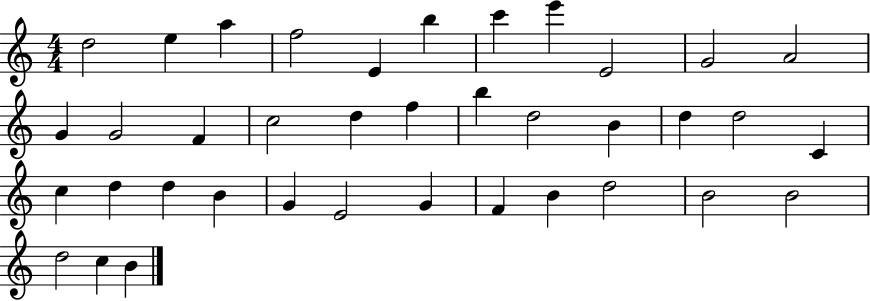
X:1
T:
M:4/4
L:1/8
K:C
d4 e2 a2 | f4 E2 b2 | c'2 e'2 E4 | G4 A4 |
G2 G4 F2 | c4 d2 f2 | b2 d4 B2 | d2 d4 C2 |
c2 d2 d2 B2 | G2 E4 G2 | F2 B2 d4 | B4 B4 |
d4 c2 B2 |]